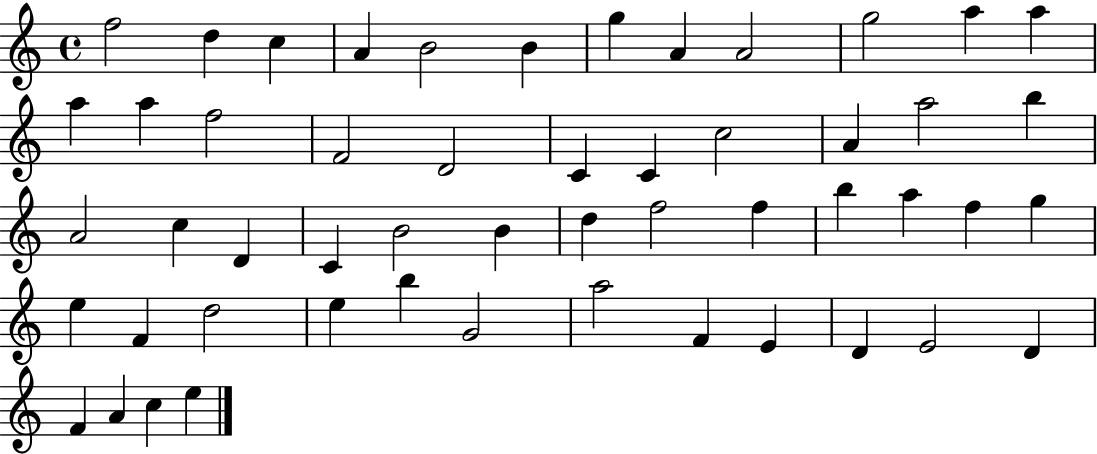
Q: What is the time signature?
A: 4/4